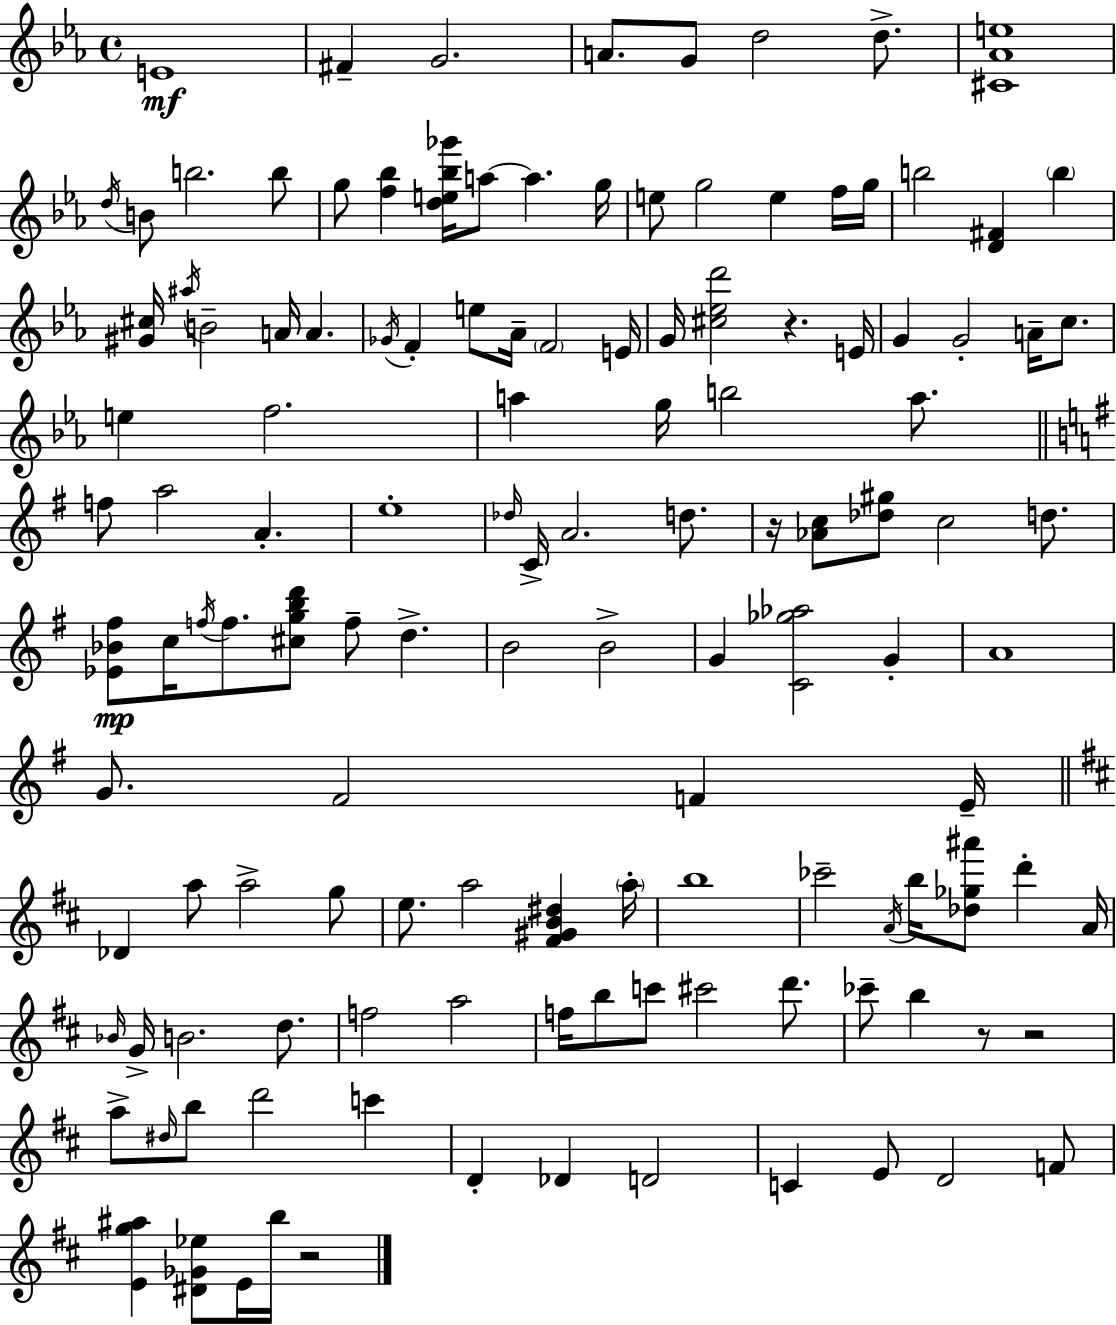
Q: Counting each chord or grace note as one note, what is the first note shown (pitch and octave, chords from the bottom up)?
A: E4